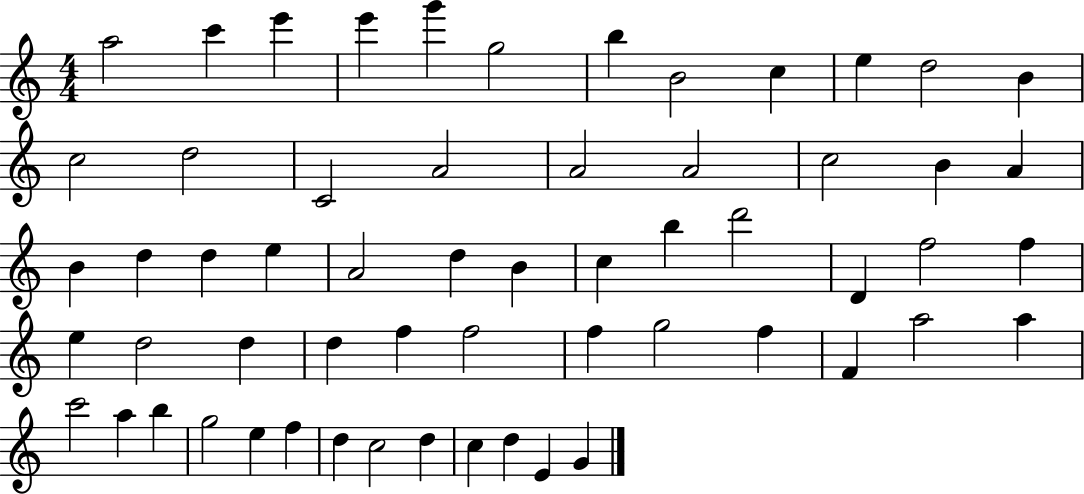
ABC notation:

X:1
T:
M:4/4
L:1/8
K:C
a4 c'2 e'2 | e'2 g'2 g4 | b2 B4 c2 | e2 d4 B2 |
c4 d4 | C4 A4 | A4 A4 | c4 B2 A2 |
B2 d2 d2 e2 | A4 d2 B2 | c2 b2 d'4 | D2 f4 f2 |
e2 d4 d2 | d2 f2 f4 | f2 g4 f2 | F2 a4 a2 |
c'4 a2 b2 | g4 e2 f2 | d2 c4 d2 | c2 d2 E2 G2 |]